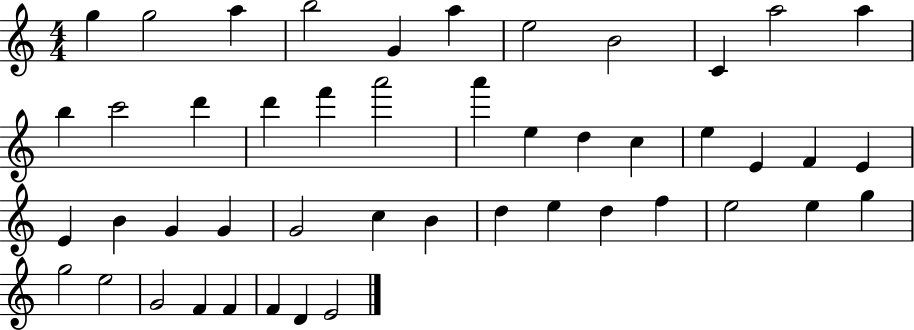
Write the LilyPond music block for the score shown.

{
  \clef treble
  \numericTimeSignature
  \time 4/4
  \key c \major
  g''4 g''2 a''4 | b''2 g'4 a''4 | e''2 b'2 | c'4 a''2 a''4 | \break b''4 c'''2 d'''4 | d'''4 f'''4 a'''2 | a'''4 e''4 d''4 c''4 | e''4 e'4 f'4 e'4 | \break e'4 b'4 g'4 g'4 | g'2 c''4 b'4 | d''4 e''4 d''4 f''4 | e''2 e''4 g''4 | \break g''2 e''2 | g'2 f'4 f'4 | f'4 d'4 e'2 | \bar "|."
}